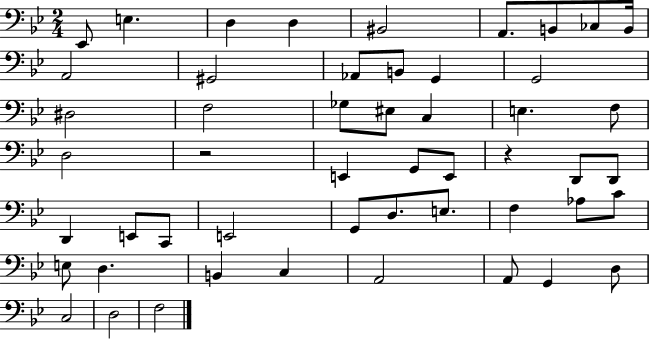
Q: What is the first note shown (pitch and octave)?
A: Eb2